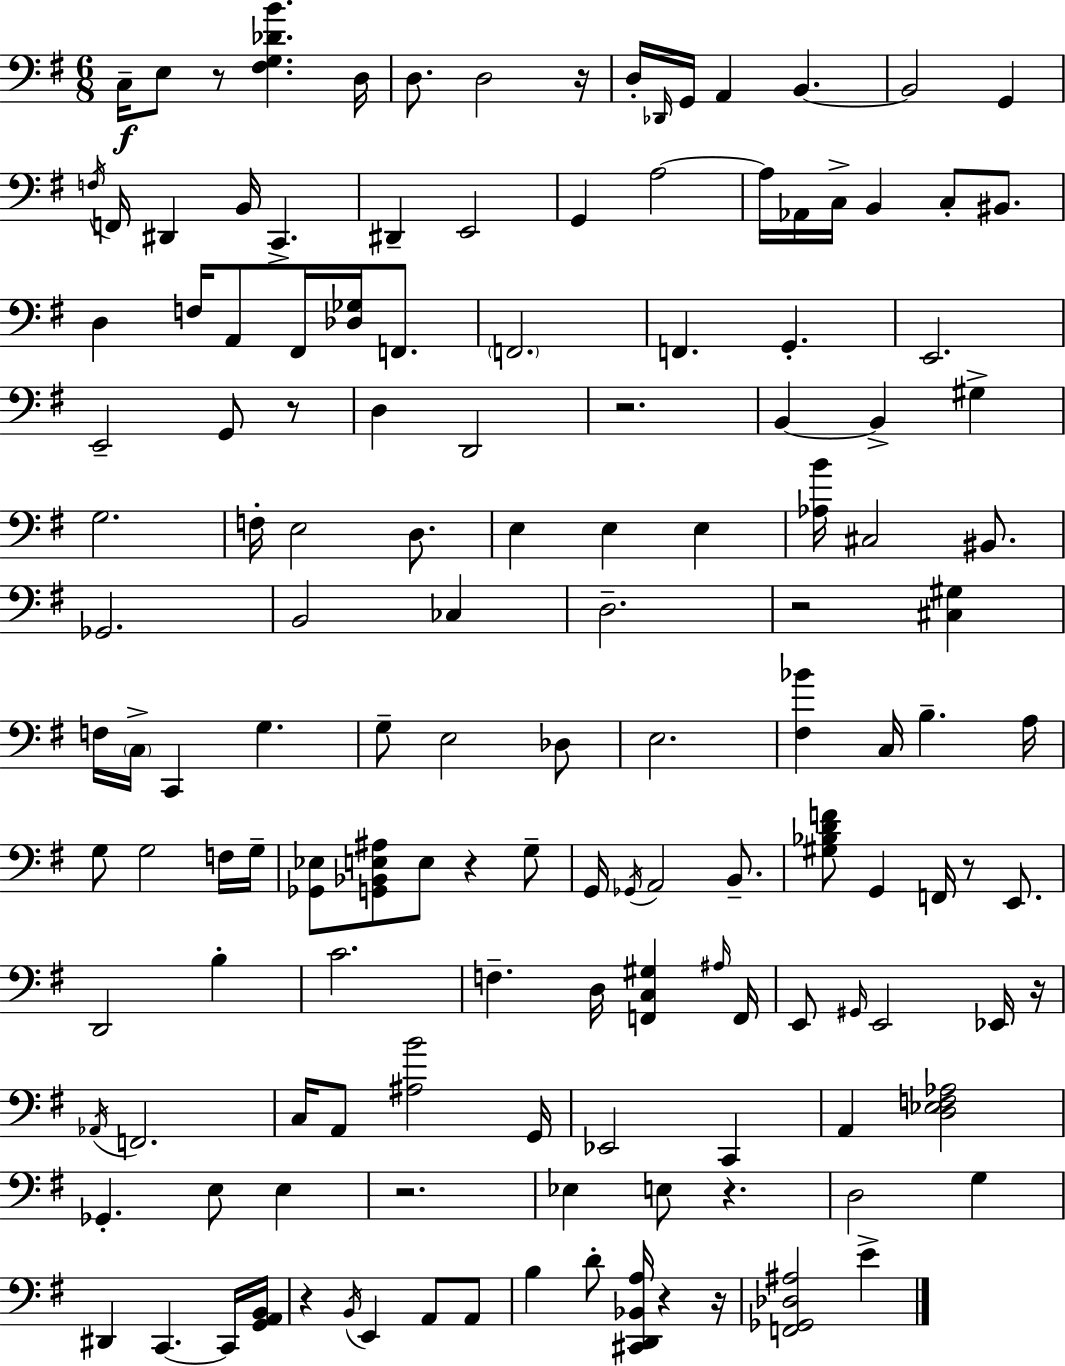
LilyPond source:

{
  \clef bass
  \numericTimeSignature
  \time 6/8
  \key e \minor
  c16--\f e8 r8 <fis g des' b'>4. d16 | d8. d2 r16 | d16-. \grace { des,16 } g,16 a,4 b,4.~ | b,2 g,4 | \break \acciaccatura { f16 } f,16 dis,4 b,16 c,4.-> | dis,4-- e,2 | g,4 a2~ | a16 aes,16 c16-> b,4 c8-. bis,8. | \break d4 f16 a,8 fis,16 <des ges>16 f,8. | \parenthesize f,2. | f,4. g,4.-. | e,2. | \break e,2-- g,8 r8 | d4 d,2 | r2. | b,4~ b,4-> gis4-> | \break g2. | f16-. e2 d8. | e4 e4 e4 | <aes b'>16 cis2 bis,8. | \break ges,2. | b,2 ces4 | d2.-- | r2 <cis gis>4 | \break f16 \parenthesize c16-> c,4 g4. | g8-- e2 des8 | e2. | <fis bes'>4 c16 b4.-- a16 | \break g8 g2 f16 g16-- | <ges, ees>8 <g, bes, e ais>8 e8 r4 g8-- | g,16 \acciaccatura { ges,16 } a,2 b,8.-- | <gis bes d' f'>8 g,4 f,16 r8 e,8. | \break d,2 b4-. | c'2. | f4.-- d16 <f, c gis>4 \grace { ais16 } f,16 | e,8 \grace { gis,16 } e,2 ees,16 r16 | \break \acciaccatura { aes,16 } f,2. | c16 a,8 <ais b'>2 g,16 | ees,2 c,4 | a,4 <d ees f aes>2 | \break ges,4.-. e8 e4 | r2. | ees4 e8 r4. | d2 g4 | \break dis,4 c,4.~ c,16 <g, a, b,>16 | r4 \acciaccatura { b,16 } e,4 a,8 a,8 | b4 d'8-. <cis, d, bes, a>16 r4 r16 | <f, ges, des ais>2 e'4-> | \break \bar "|."
}